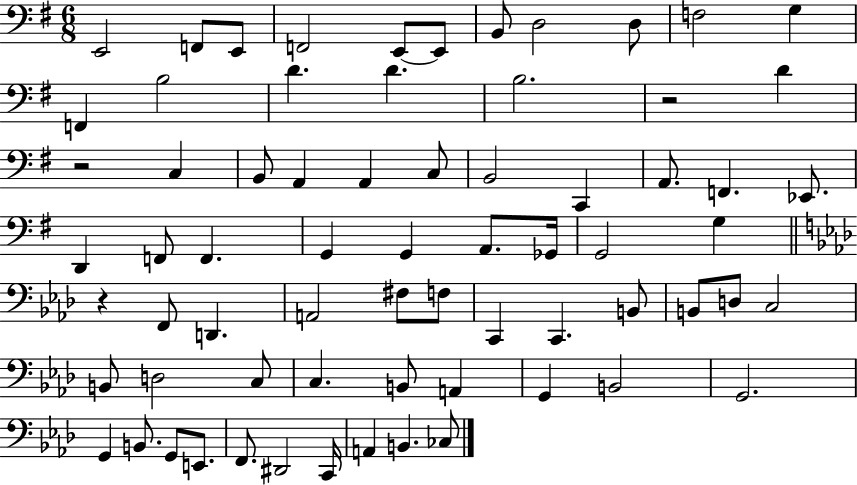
{
  \clef bass
  \numericTimeSignature
  \time 6/8
  \key g \major
  e,2 f,8 e,8 | f,2 e,8~ e,8 | b,8 d2 d8 | f2 g4 | \break f,4 b2 | d'4. d'4. | b2. | r2 d'4 | \break r2 c4 | b,8 a,4 a,4 c8 | b,2 c,4 | a,8. f,4. ees,8. | \break d,4 f,8 f,4. | g,4 g,4 a,8. ges,16 | g,2 g4 | \bar "||" \break \key aes \major r4 f,8 d,4. | a,2 fis8 f8 | c,4 c,4. b,8 | b,8 d8 c2 | \break b,8 d2 c8 | c4. b,8 a,4 | g,4 b,2 | g,2. | \break g,4 b,8. g,8 e,8. | f,8. dis,2 c,16 | a,4 b,4. ces8 | \bar "|."
}